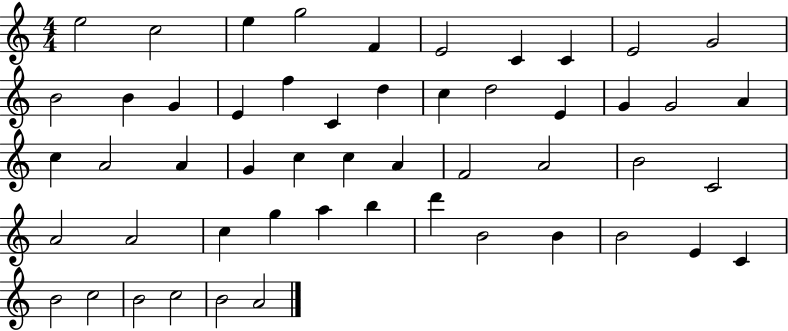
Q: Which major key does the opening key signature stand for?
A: C major